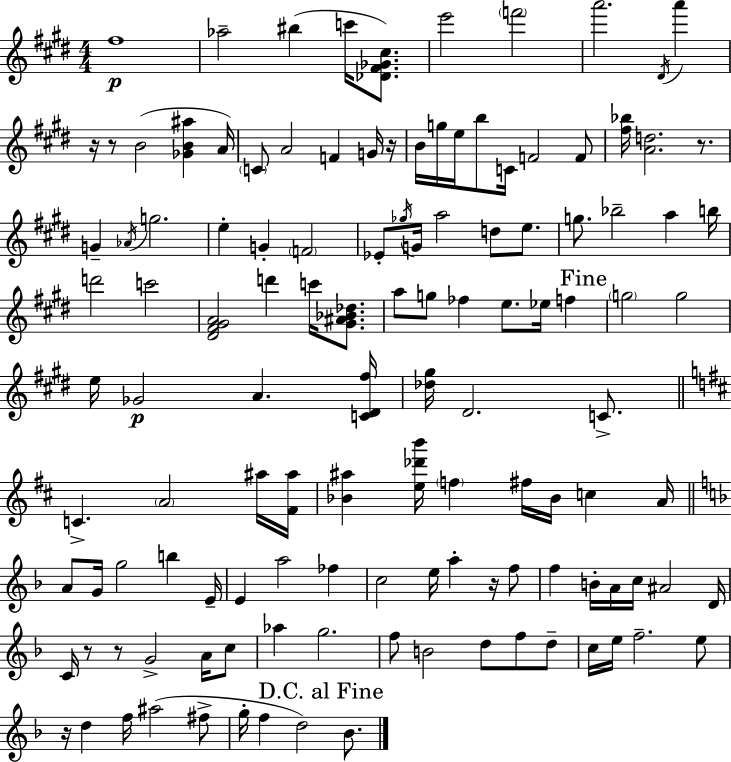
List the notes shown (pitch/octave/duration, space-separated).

F#5/w Ab5/h B#5/q C6/s [Db4,F#4,Gb4,C#5]/e. E6/h F6/h A6/h. {D#4/s} A6/q R/s R/e B4/h [Gb4,B4,A#5]/q A4/s C4/e A4/h F4/q G4/s R/s B4/s G5/s E5/s B5/e C4/s F4/h F4/e [F#5,Bb5]/s [A4,D5]/h. R/e. G4/q {Ab4/s} G5/h. E5/q G4/q F4/h Eb4/e {Gb5/s} G4/s A5/h D5/e E5/e. G5/e. Bb5/h A5/q B5/s D6/h C6/h [D#4,F#4,G#4,A4]/h D6/q C6/s [G#4,A#4,Bb4,Db5]/e. A5/e G5/e Fb5/q E5/e. Eb5/s F5/q G5/h G5/h E5/s Gb4/h A4/q. [C4,D#4,F#5]/s [Db5,G#5]/s D#4/h. C4/e. C4/q. A4/h A#5/s [F#4,A#5]/s [Bb4,A#5]/q [E5,Db6,B6]/s F5/q F#5/s Bb4/s C5/q A4/s A4/e G4/s G5/h B5/q E4/s E4/q A5/h Fb5/q C5/h E5/s A5/q R/s F5/e F5/q B4/s A4/s C5/s A#4/h D4/s C4/s R/e R/e G4/h A4/s C5/e Ab5/q G5/h. F5/e B4/h D5/e F5/e D5/e C5/s E5/s F5/h. E5/e R/s D5/q F5/s A#5/h F#5/e G5/s F5/q D5/h Bb4/e.